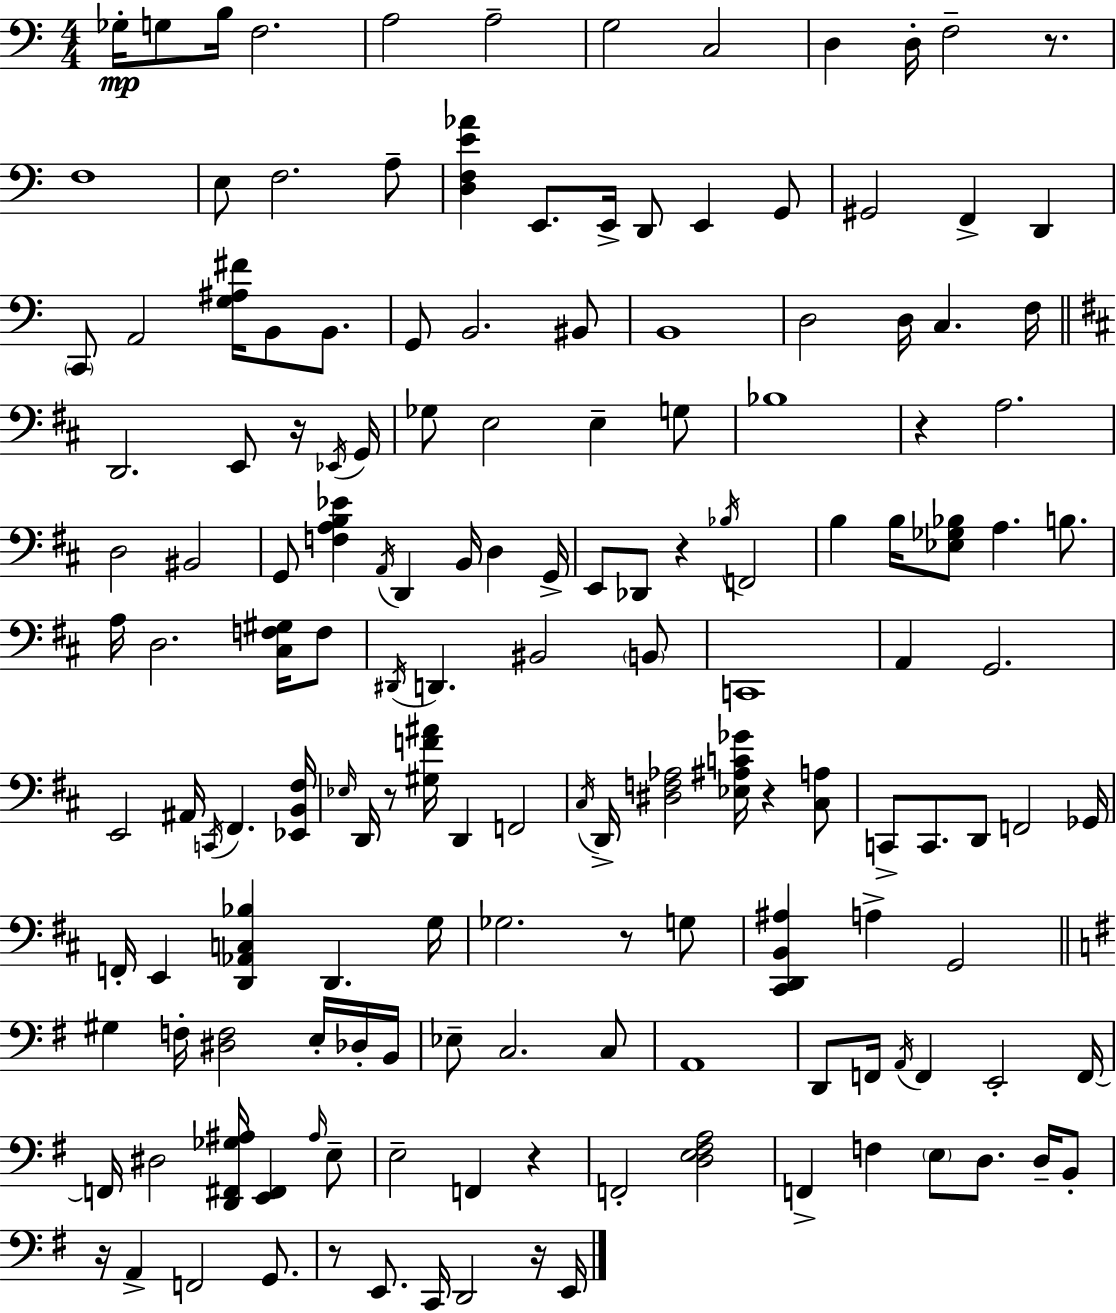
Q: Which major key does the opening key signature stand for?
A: C major